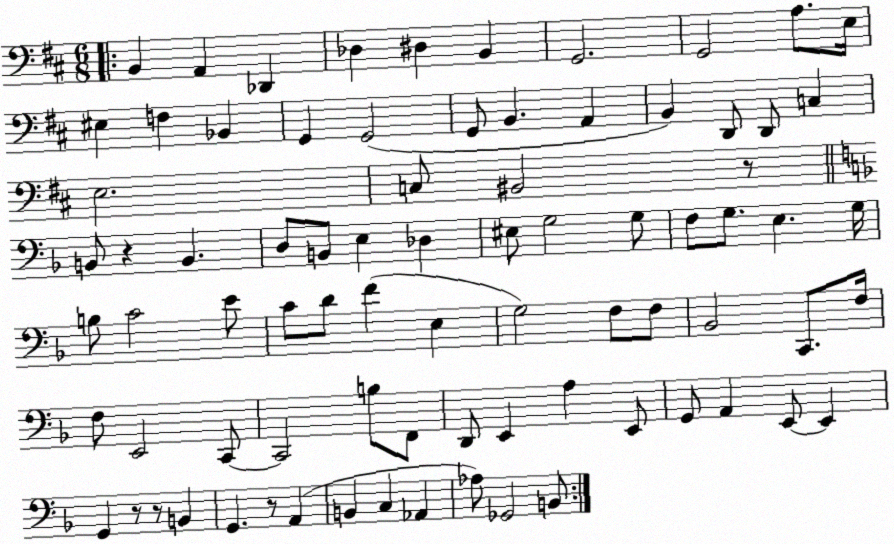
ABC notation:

X:1
T:
M:6/8
L:1/8
K:D clef=bass
|: B,,2 A,,2 _D,,2 | _D,2 ^D,2 B,,2 | G,,6 | G,,4 A,3/2 E,/2 |
^E,2 =F,2 _B,,2 | G,,2 (G,,4 | G,, B,,3 A,,2 | B,,2) D,, D,, =C,2 |
E,6 | =C, ^B,,4 z ||
K:F clef=bass
=B,, z2 =B,,3 | D, =B,, E,2 _D,2 | ^E, G,4 G, | F, G,3/2 E,3 G,/2 |
=B, C4 E | C D (F2 E,2 | G,4) F, F, | B,,4 C,,3/2 F,/2 |
F, E,,4 C,,- | C,,4 =B, F,, | D,, E,,2 A,2 E,, | G,, A,,2 E,,- E,,2 |
G,,2 z z =B,,2 | G,,3 z (A,,2 | =B,,2 C,2 _A,,2 | _A,) _G,,4 =B,, :|